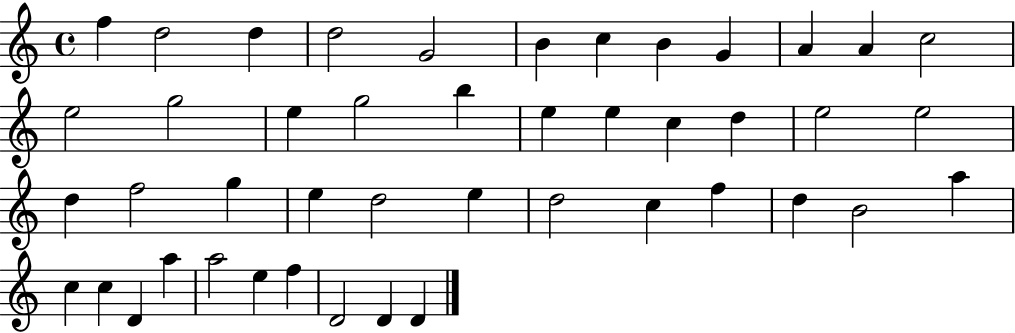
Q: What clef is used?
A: treble